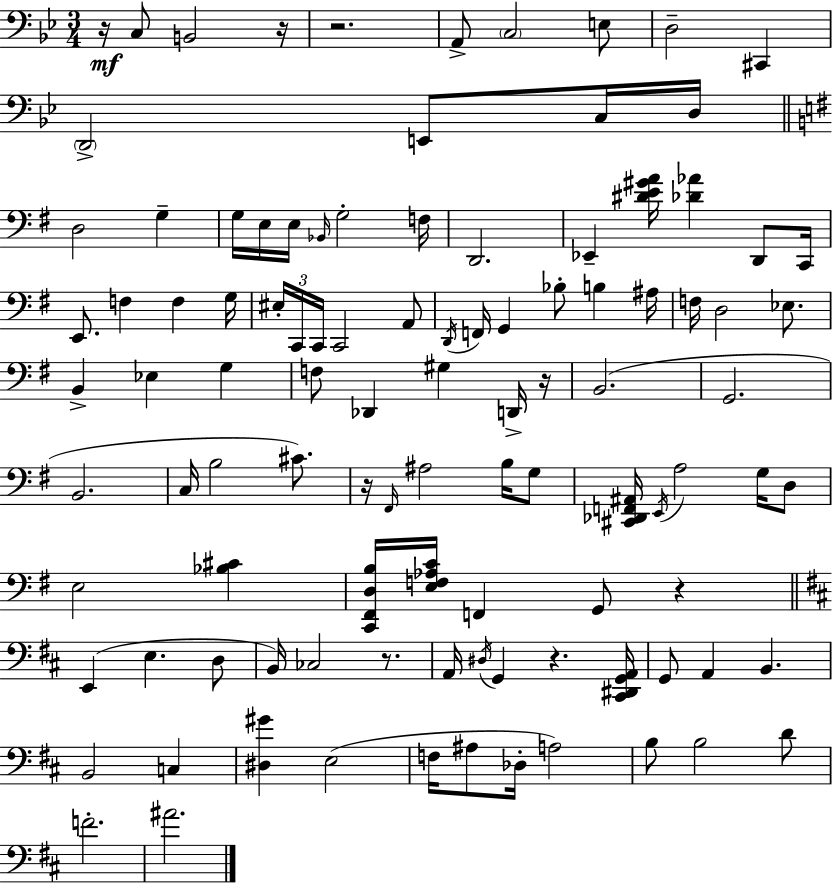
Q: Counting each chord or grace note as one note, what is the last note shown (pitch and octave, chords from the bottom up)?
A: A#4